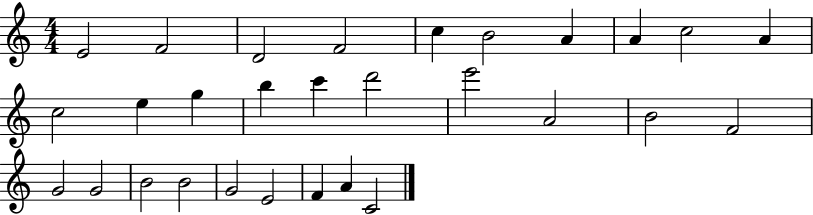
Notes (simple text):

E4/h F4/h D4/h F4/h C5/q B4/h A4/q A4/q C5/h A4/q C5/h E5/q G5/q B5/q C6/q D6/h E6/h A4/h B4/h F4/h G4/h G4/h B4/h B4/h G4/h E4/h F4/q A4/q C4/h